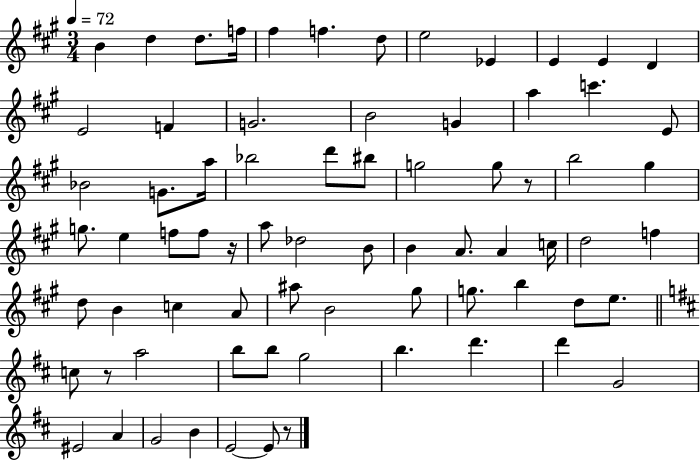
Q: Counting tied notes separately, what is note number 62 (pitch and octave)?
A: D6